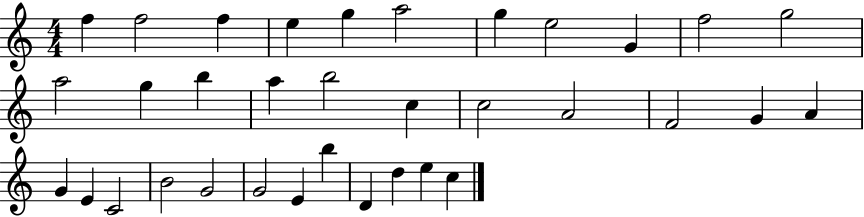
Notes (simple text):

F5/q F5/h F5/q E5/q G5/q A5/h G5/q E5/h G4/q F5/h G5/h A5/h G5/q B5/q A5/q B5/h C5/q C5/h A4/h F4/h G4/q A4/q G4/q E4/q C4/h B4/h G4/h G4/h E4/q B5/q D4/q D5/q E5/q C5/q